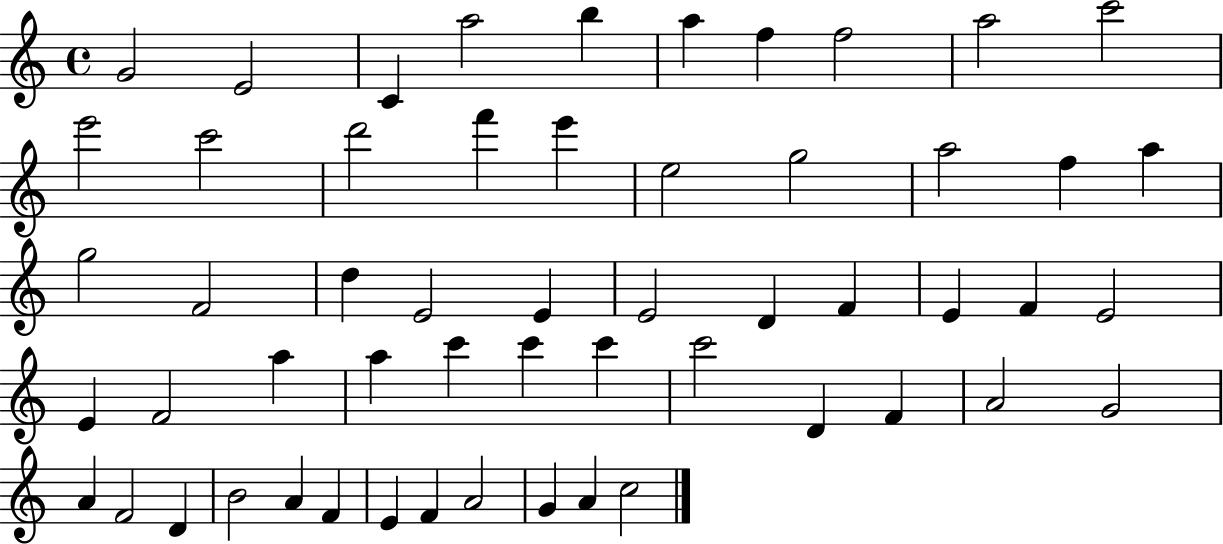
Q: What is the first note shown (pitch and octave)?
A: G4